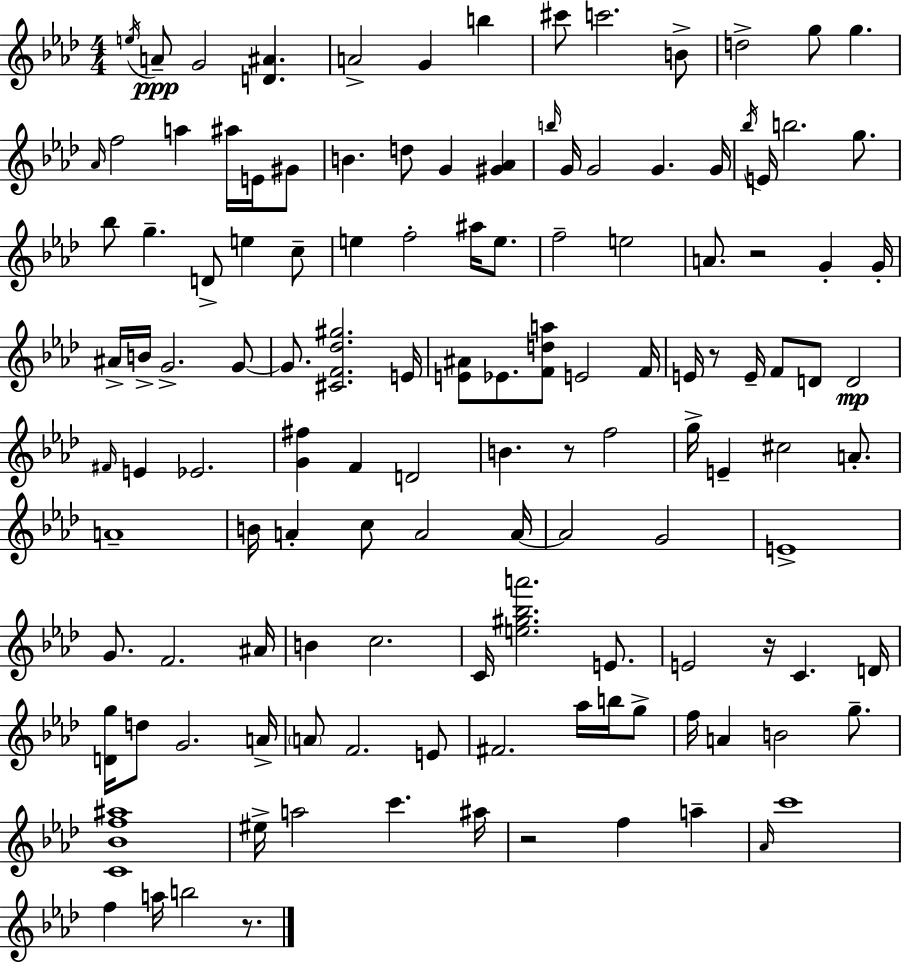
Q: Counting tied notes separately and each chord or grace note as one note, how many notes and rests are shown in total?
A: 128